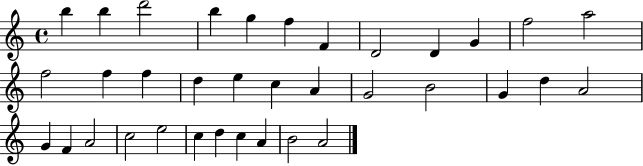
{
  \clef treble
  \time 4/4
  \defaultTimeSignature
  \key c \major
  b''4 b''4 d'''2 | b''4 g''4 f''4 f'4 | d'2 d'4 g'4 | f''2 a''2 | \break f''2 f''4 f''4 | d''4 e''4 c''4 a'4 | g'2 b'2 | g'4 d''4 a'2 | \break g'4 f'4 a'2 | c''2 e''2 | c''4 d''4 c''4 a'4 | b'2 a'2 | \break \bar "|."
}